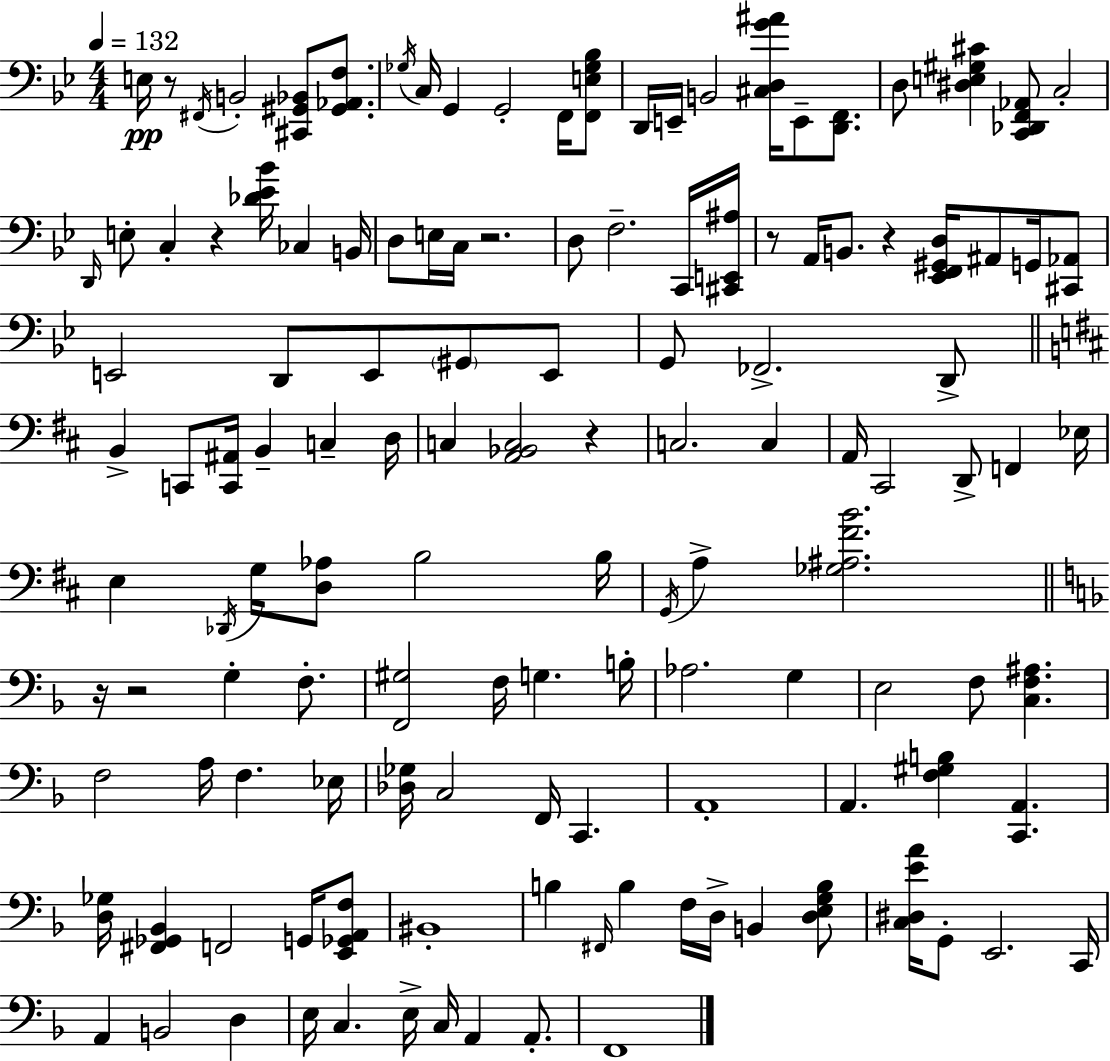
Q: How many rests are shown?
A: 8